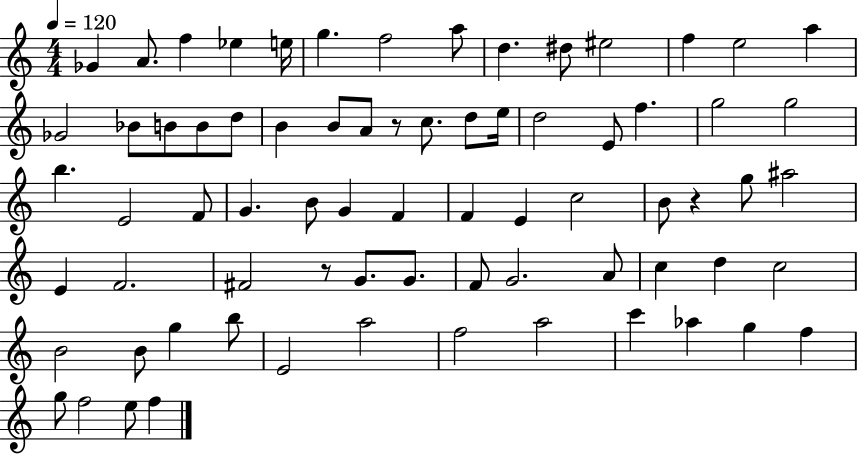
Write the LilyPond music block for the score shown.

{
  \clef treble
  \numericTimeSignature
  \time 4/4
  \key c \major
  \tempo 4 = 120
  ges'4 a'8. f''4 ees''4 e''16 | g''4. f''2 a''8 | d''4. dis''8 eis''2 | f''4 e''2 a''4 | \break ges'2 bes'8 b'8 b'8 d''8 | b'4 b'8 a'8 r8 c''8. d''8 e''16 | d''2 e'8 f''4. | g''2 g''2 | \break b''4. e'2 f'8 | g'4. b'8 g'4 f'4 | f'4 e'4 c''2 | b'8 r4 g''8 ais''2 | \break e'4 f'2. | fis'2 r8 g'8. g'8. | f'8 g'2. a'8 | c''4 d''4 c''2 | \break b'2 b'8 g''4 b''8 | e'2 a''2 | f''2 a''2 | c'''4 aes''4 g''4 f''4 | \break g''8 f''2 e''8 f''4 | \bar "|."
}